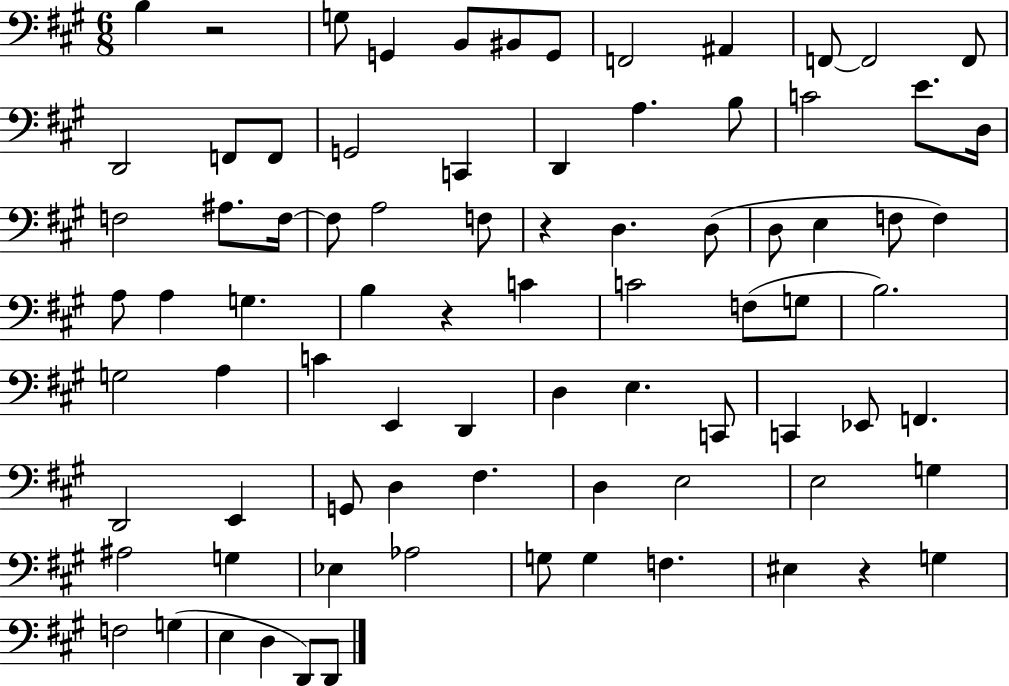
X:1
T:
M:6/8
L:1/8
K:A clef=bass
B,2 z4 | =G, =G,,2 B,, ^B,, =G,, | =F,,4 ^A,,2 | =F,,- =F,,4 =F,, |
D,,4 =F,, =F,, | =G,,4 =C,,2 | D,,2 A,3 B, | =C4 E3/2 D,/2 |
=F,4 ^A,3/2 =F,/2- | =F, A,4 =F, | z2 D,3 (D, | D, E,2 =F, =F,2) |
A, A,2 =G,3 | B,2 z2 =C2 | =C4 (=F, =G, | B,6) |
=G,4 A,2 | =C2 E,,2 D,,2 | D,2 E,3 =C,, | =C,,2 _E,, =F,,3 |
D,,4 E,,2 | =G,, D,2 F,3 | D,2 E,4 | E,4 =G,2 |
^A,4 =G,2 | _E,2 _A,4 | =G, =G,2 =F,3 | ^E,2 z2 =G,2 |
=F,4 (=G,2 | E,2 D,2 D,,) D,, |]